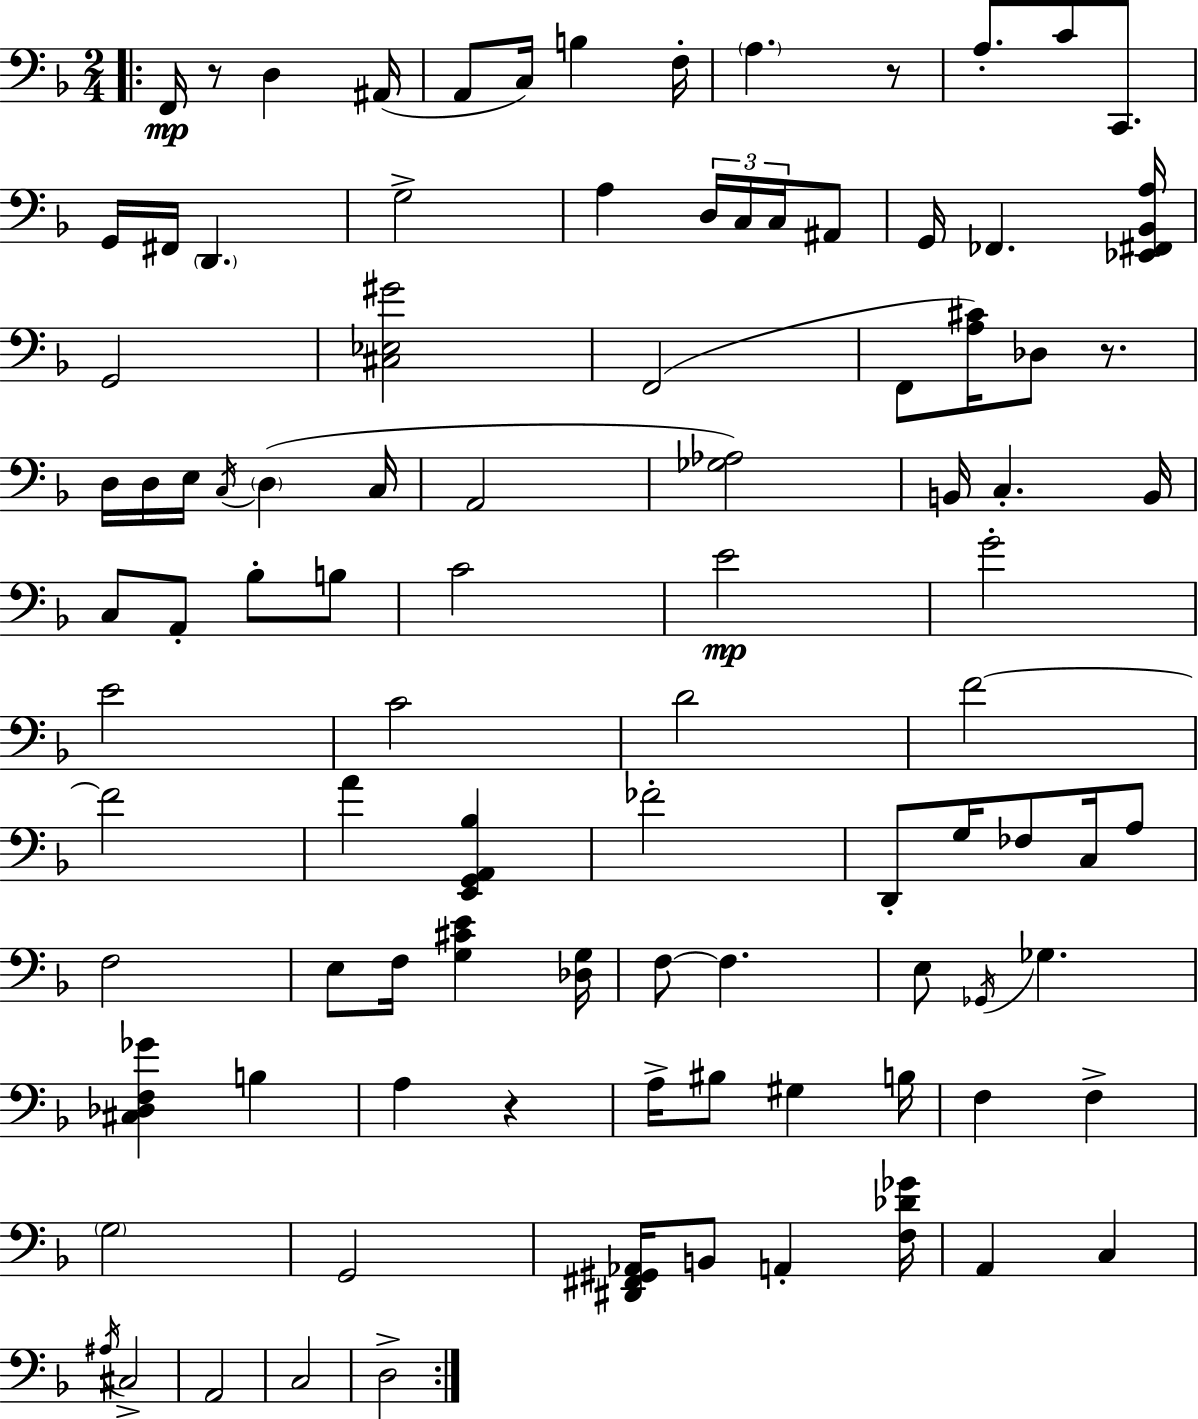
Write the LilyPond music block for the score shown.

{
  \clef bass
  \numericTimeSignature
  \time 2/4
  \key d \minor
  \repeat volta 2 { \bar ".|:" f,16\mp r8 d4 ais,16( | a,8 c16) b4 f16-. | \parenthesize a4. r8 | a8.-. c'8 c,8. | \break g,16 fis,16 \parenthesize d,4. | g2-> | a4 \tuplet 3/2 { d16 c16 c16 } ais,8 | g,16 fes,4. <ees, fis, bes, a>16 | \break g,2 | <cis ees gis'>2 | f,2( | f,8 <a cis'>16) des8 r8. | \break d16 d16 e16 \acciaccatura { c16 } \parenthesize d4( c16 | a,2 | <ges aes>2) | b,16 c4.-. b,16 | \break c8 a,8-. bes8-. b8 | c'2 | e'2\mp | g'2-. | \break e'2 | c'2 | d'2 | f'2~ | \break f'2 | a'4 <e, g, a, bes>4 | fes'2-. | d,8-. g16 fes8 c16 a8 | \break f2 | e8 f16 <g cis' e'>4 <des g>16 | f8~ f4. | e8 \acciaccatura { ges,16 } ges4. | \break <cis des f ges'>4 b4 | a4 r4 | a16-> bis8 gis4 b16 | f4 f4-> | \break \parenthesize g2 | g,2 | <dis, fis, gis, aes,>16 b,8 a,4-. <f des' ges'>16 | a,4 c4 | \break \acciaccatura { ais16 } cis2-> | a,2 | c2 | d2-> | \break }
}